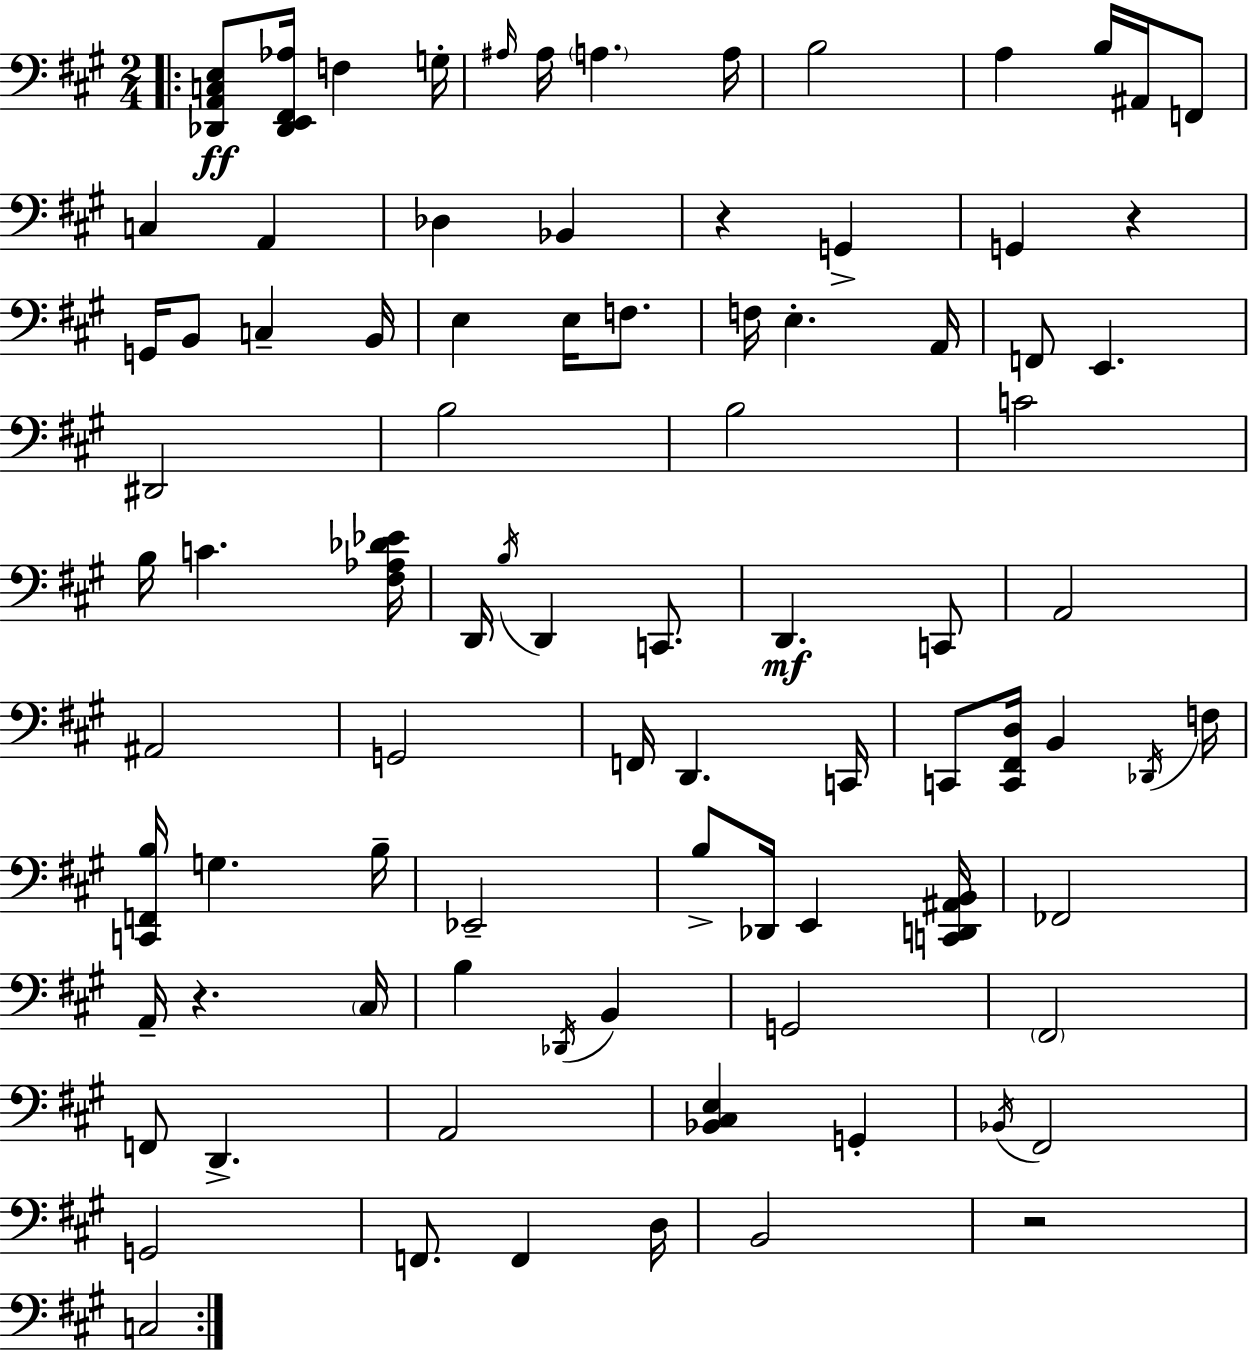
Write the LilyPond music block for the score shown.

{
  \clef bass
  \numericTimeSignature
  \time 2/4
  \key a \major
  \repeat volta 2 { \bar ".|:" <des, a, c e>8\ff <des, e, fis, aes>16 f4 g16-. | \grace { ais16 } ais16 \parenthesize a4. a16 | b2 | a4 b16 ais,16 f,8 | \break c4 a,4 | des4 bes,4 | r4 g,4-> | g,4 r4 | \break g,16 b,8 c4-- b,16 | e4 e16 f8. | f16 e4.-. a,16 | f,8 e,4. | \break dis,2 | b2 | b2 | c'2 | \break b16 c'4. <fis aes des' ees'>16 | d,16 \acciaccatura { b16 } d,4 c,8. | d,4.\mf c,8 | a,2 | \break ais,2 | g,2 | f,16 d,4. c,16 | c,8 <c, fis, d>16 b,4 \acciaccatura { des,16 } f16 | \break <c, f, b>16 g4. b16-- | ees,2-- | b8-> des,16 e,4 <c, d, ais, b,>16 | fes,2 | \break a,16-- r4. \parenthesize cis16 | b4 \acciaccatura { des,16 } b,4 | g,2 | \parenthesize fis,2 | \break f,8 d,4.-> | a,2 | <bes, cis e>4 g,4-. | \acciaccatura { bes,16 } fis,2 | \break g,2 | f,8. f,4 d16 | b,2 | r2 | \break c2 | }
}